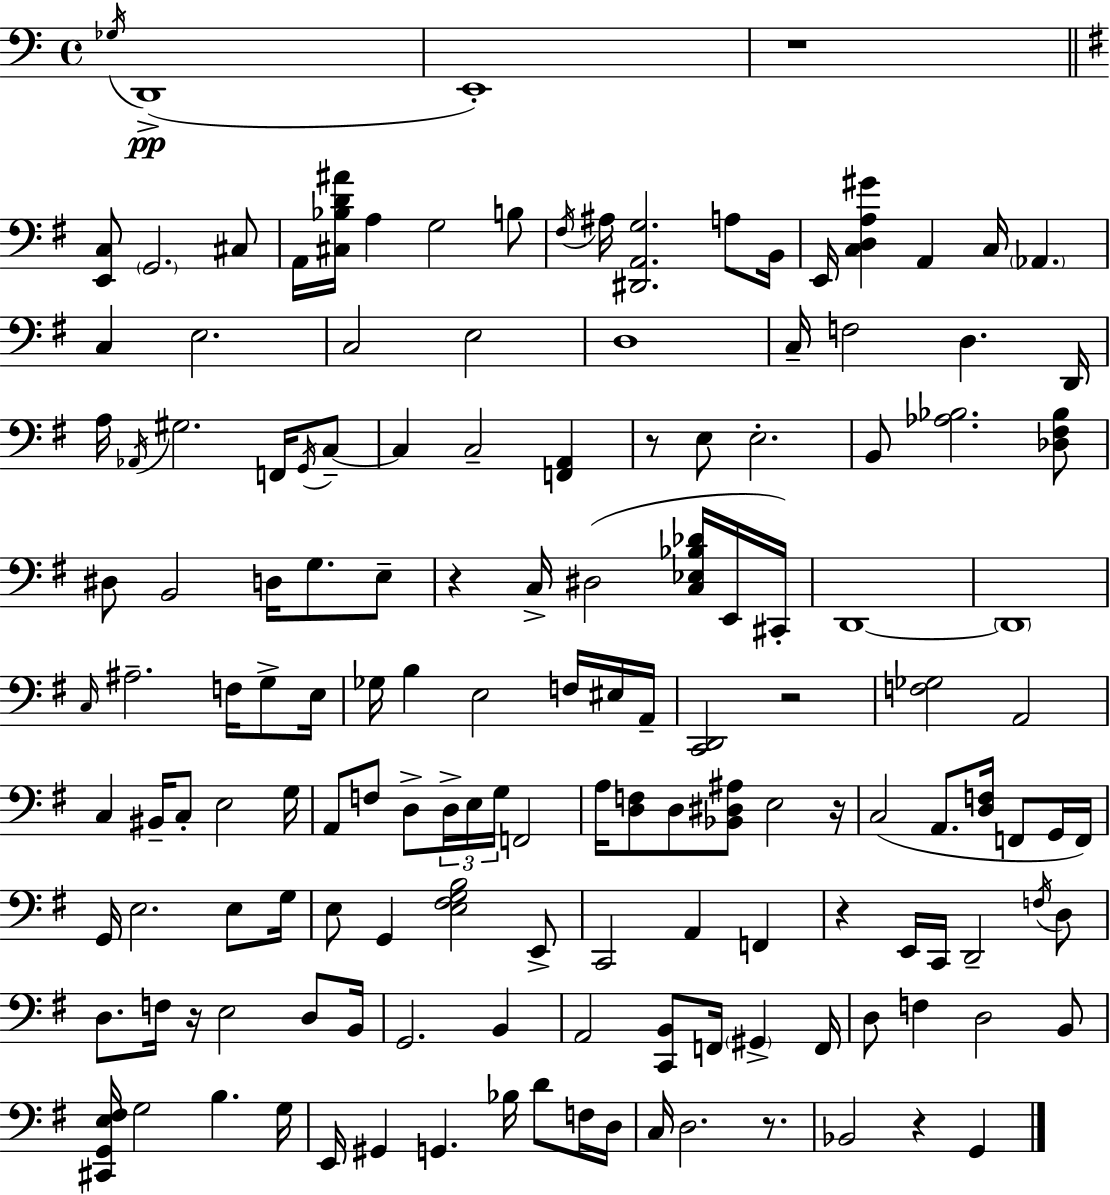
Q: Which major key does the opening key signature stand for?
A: C major